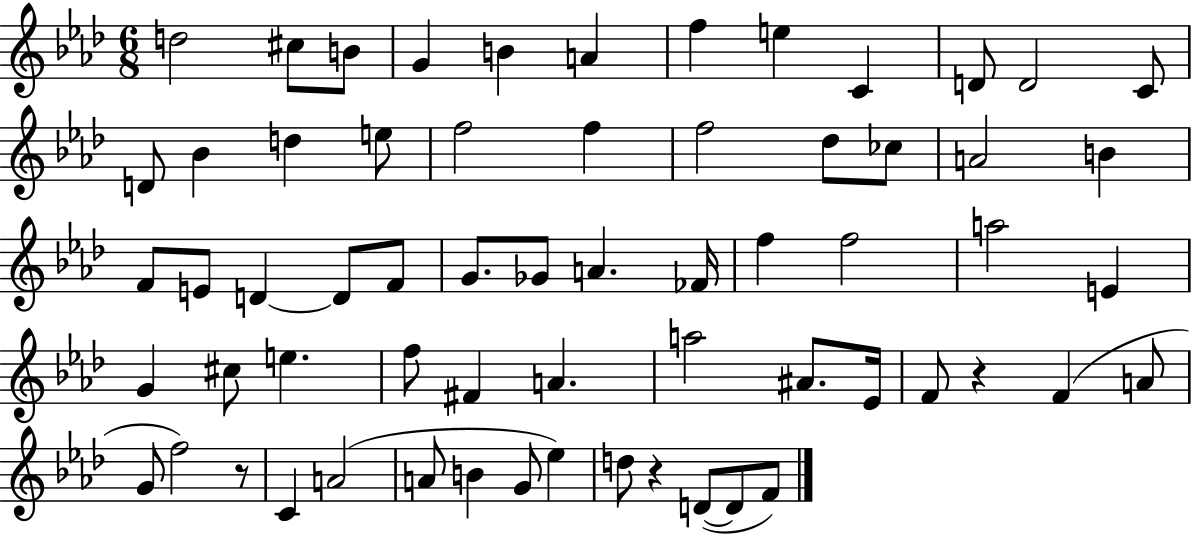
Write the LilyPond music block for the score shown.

{
  \clef treble
  \numericTimeSignature
  \time 6/8
  \key aes \major
  d''2 cis''8 b'8 | g'4 b'4 a'4 | f''4 e''4 c'4 | d'8 d'2 c'8 | \break d'8 bes'4 d''4 e''8 | f''2 f''4 | f''2 des''8 ces''8 | a'2 b'4 | \break f'8 e'8 d'4~ d'8 f'8 | g'8. ges'8 a'4. fes'16 | f''4 f''2 | a''2 e'4 | \break g'4 cis''8 e''4. | f''8 fis'4 a'4. | a''2 ais'8. ees'16 | f'8 r4 f'4( a'8 | \break g'8 f''2) r8 | c'4 a'2( | a'8 b'4 g'8 ees''4) | d''8 r4 d'8~( d'8 f'8) | \break \bar "|."
}